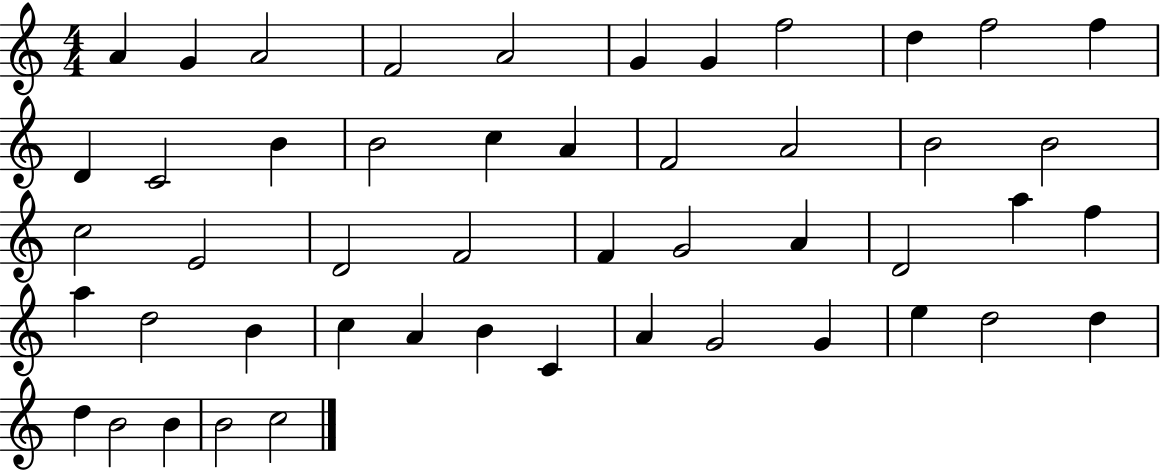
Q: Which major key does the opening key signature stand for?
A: C major